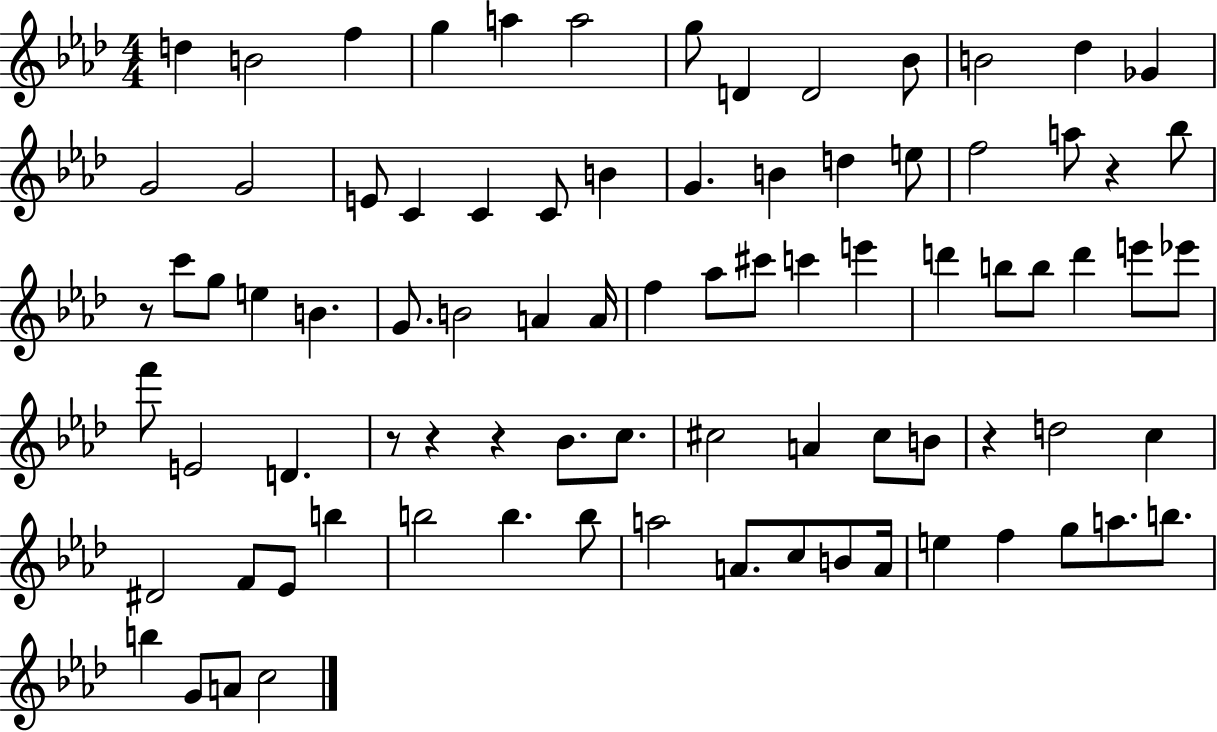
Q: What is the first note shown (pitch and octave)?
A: D5